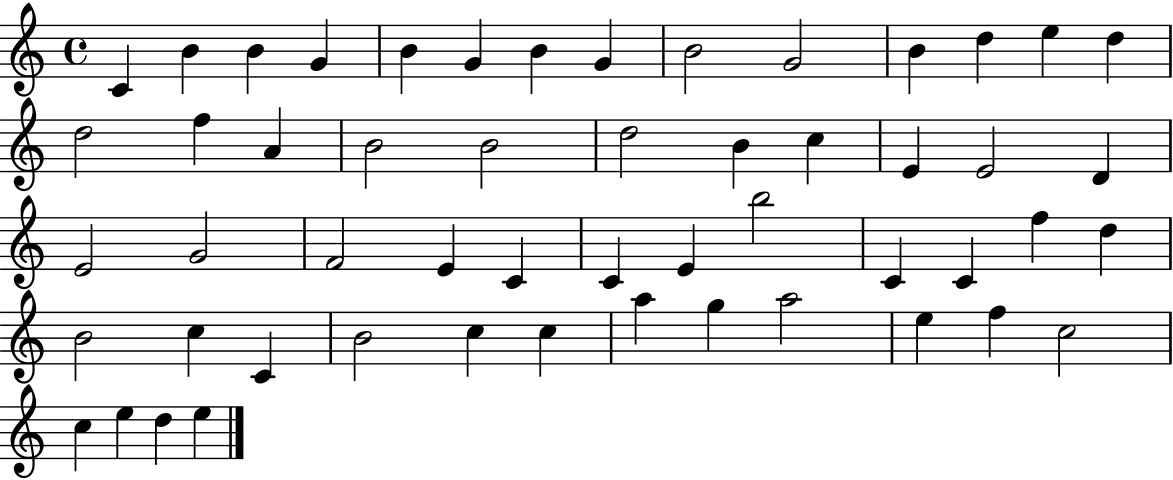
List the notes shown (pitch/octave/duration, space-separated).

C4/q B4/q B4/q G4/q B4/q G4/q B4/q G4/q B4/h G4/h B4/q D5/q E5/q D5/q D5/h F5/q A4/q B4/h B4/h D5/h B4/q C5/q E4/q E4/h D4/q E4/h G4/h F4/h E4/q C4/q C4/q E4/q B5/h C4/q C4/q F5/q D5/q B4/h C5/q C4/q B4/h C5/q C5/q A5/q G5/q A5/h E5/q F5/q C5/h C5/q E5/q D5/q E5/q